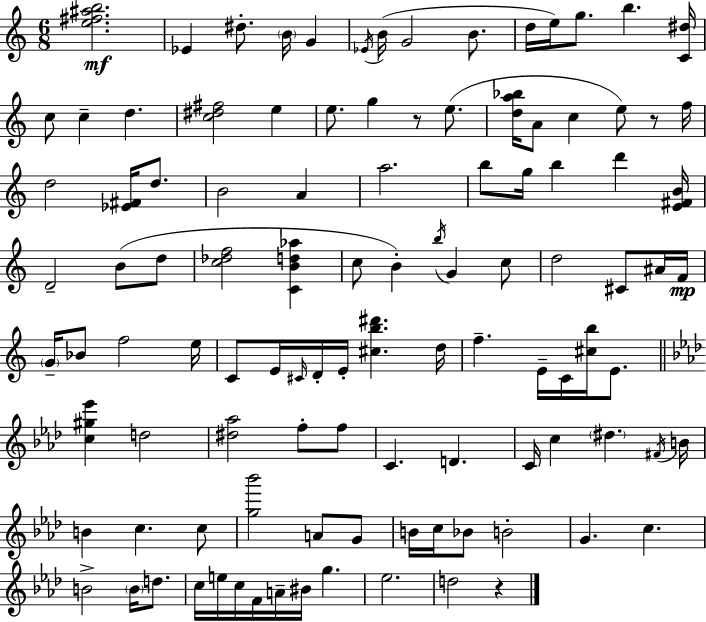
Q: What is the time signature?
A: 6/8